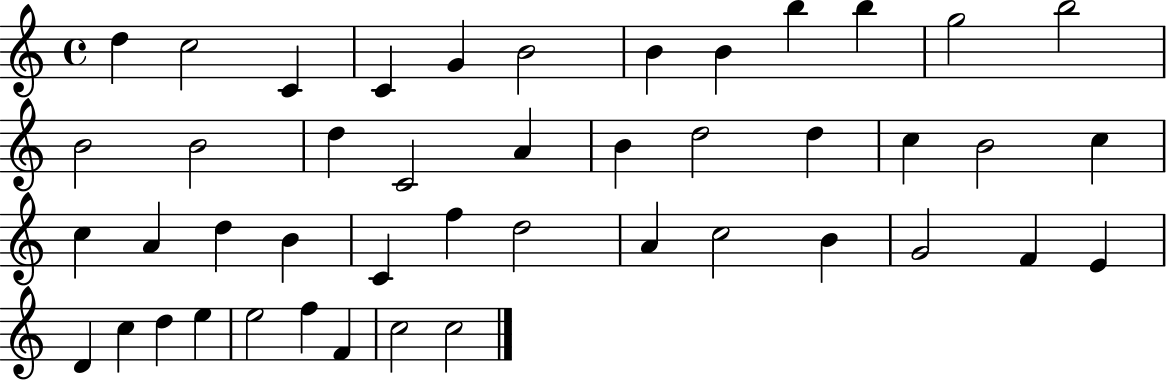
X:1
T:
M:C
L:1/8
K:C
d2 c4 C2 | C2 G2 B4 | B2 B2 b2 b2 | g4 b4 |
B4 B4 | d2 C4 A2 | B2 d4 d2 | c2 B4 c2 |
c2 A2 d2 B2 | C2 f2 d4 | A2 c4 B2 | G4 F2 E2 |
D2 c2 d2 e2 | e4 f2 F2 | c4 c4 |]